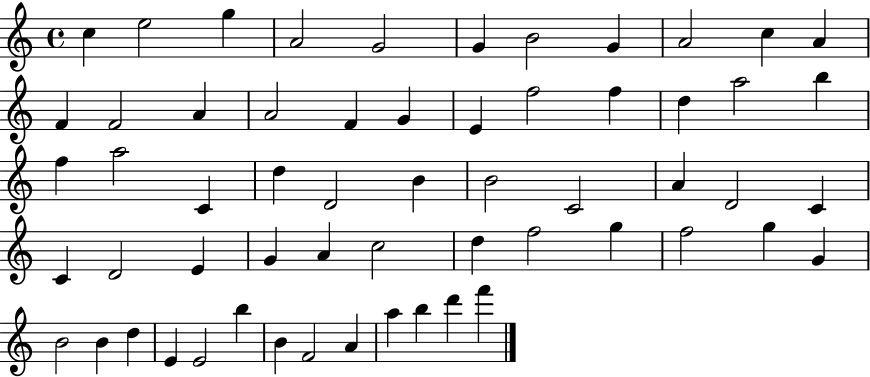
C5/q E5/h G5/q A4/h G4/h G4/q B4/h G4/q A4/h C5/q A4/q F4/q F4/h A4/q A4/h F4/q G4/q E4/q F5/h F5/q D5/q A5/h B5/q F5/q A5/h C4/q D5/q D4/h B4/q B4/h C4/h A4/q D4/h C4/q C4/q D4/h E4/q G4/q A4/q C5/h D5/q F5/h G5/q F5/h G5/q G4/q B4/h B4/q D5/q E4/q E4/h B5/q B4/q F4/h A4/q A5/q B5/q D6/q F6/q